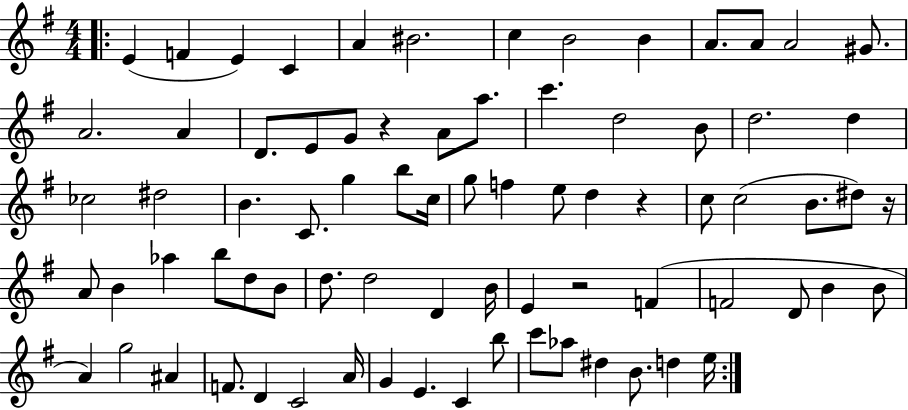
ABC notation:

X:1
T:
M:4/4
L:1/8
K:G
|: (E2 =F2 E2) C2 | A2 ^B6 | c2 B4 B2 | A3/2 A A4 ^G3/2 |
A6 A2 | D3/2 E G z2 A a3/2 | c'3 d4 B | d6 d2 |
_c4 ^d4 | B3 C3/2 g2 b c/2 | g =f2 e d2 z2 | c (c4 B3/2 ^d) z/2 |
A B2 _a2 b d B | d3/2 d4 D2 B/2 | E2 z4 (=F2 | =F4 D B2 B |
A2) g4 ^A2 | =F3/2 D2 C4 A/2 | G2 E3 C2 b | c' _a ^d2 B3/2 =d2 e/2 :|